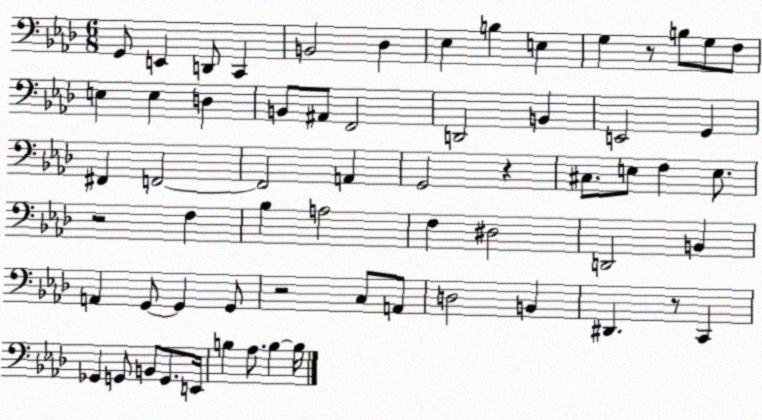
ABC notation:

X:1
T:
M:6/8
L:1/8
K:Ab clef=bass
G,, =E,,2 =D,, C,,2 | =B,,4 D,2 | E,2 =B,2 =E,2 | G,2 z =B, G, F, |
=E,2 =E,2 =D,2 | =B,, ^A,, F,,4 | =D,,4 =B,,2 | =E,,4 G,,2 |
^F,,2 =F,,4- | F,,4 =A,,2 | G,,4 z2 | ^C,3/2 =E, F,2 =E,3/2 |
z4 F,2 | B,2 =A,4 | F,2 ^D,4 | =D,,4 =B,,2 |
=A,,2 G,,- G,,2 G,, | z4 C, =A,, | =D,4 =B,,2 | ^D,,3 z C,,2 |
_G,,2 =G,, =B,, =G,,3/2 =E,,/2 | =B,2 A,3/2 =B,2- =B,/2 |]